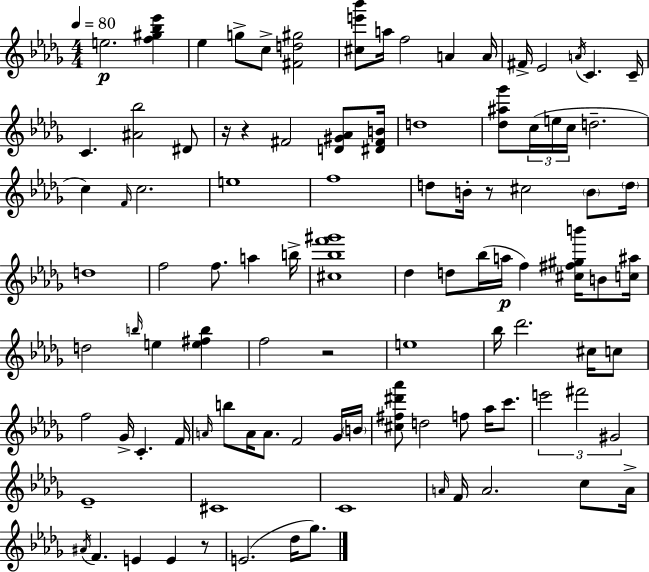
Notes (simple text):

E5/h. [F5,G#5,Bb5,Eb6]/q Eb5/q G5/e C5/e [F#4,D5,G#5]/h [C#5,E6,Bb6]/e A5/s F5/h A4/q A4/s F#4/s Eb4/h {A4/s} C4/q. C4/s C4/q. [A#4,Bb5]/h D#4/e R/s R/q F#4/h [D4,G#4,Ab4]/e [D#4,F#4,B4]/s D5/w [Db5,A#5,Gb6]/e 3(C5/s E5/s C5/s) D5/h. C5/q {F4/s} C5/h. E5/w F5/w D5/e B4/s R/e C#5/h B4/e D5/s D5/w F5/h F5/e. A5/q B5/s [C#5,Bb5,F6,G#6]/w Db5/q D5/e Bb5/s A5/s F5/q [C#5,F#5,G#5,B6]/s B4/e [C5,A#5]/s D5/h {B5/s} E5/q [E5,F#5,B5]/q F5/h R/h E5/w Bb5/s Db6/h. C#5/s C5/e F5/h Gb4/s C4/q. F4/s {A4/s} B5/e A4/s A4/e. F4/h Gb4/s B4/s [C#5,F#5,D#6,Ab6]/e D5/h F5/e Ab5/s C6/e. 3(E6/h F#6/h G#4/h) Eb4/w C#4/w C4/w {A4/s} F4/s A4/h. C5/e A4/s {A#4/s} F4/q. E4/q E4/q R/e E4/h. Db5/s Gb5/e.